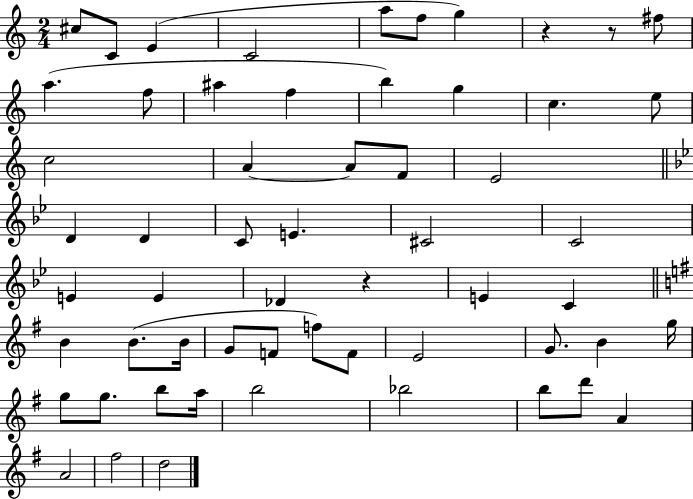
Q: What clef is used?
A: treble